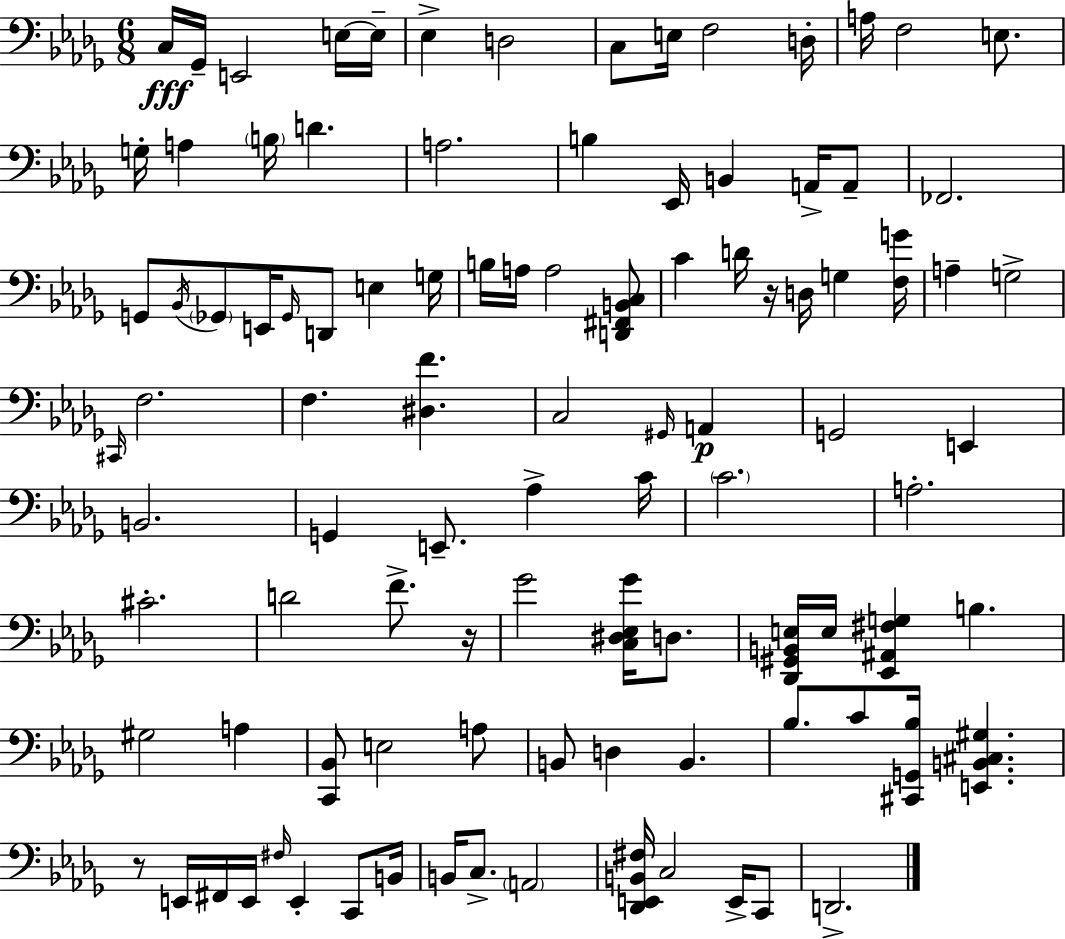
{
  \clef bass
  \numericTimeSignature
  \time 6/8
  \key bes \minor
  c16\fff ges,16-- e,2 e16~ e16-- | ees4-> d2 | c8 e16 f2 d16-. | a16 f2 e8. | \break g16-. a4 \parenthesize b16 d'4. | a2. | b4 ees,16 b,4 a,16-> a,8-- | fes,2. | \break g,8 \acciaccatura { bes,16 } \parenthesize ges,8 e,16 \grace { ges,16 } d,8 e4 g16 | b16 a16 a2 <d, fis, b, c>8 | c'4 d'16 r16 d16 g4 <f g'>16 | a4-- g2-> | \break \grace { cis,16 } f2. | f4. <dis f'>4. | c2 \grace { gis,16 }\p a,4 | g,2 e,4 | \break b,2. | g,4 e,8.-- aes4-> c'16 | \parenthesize c'2. | a2.-. | \break cis'2.-. | d'2 f'8.-> r16 | ges'2 <c dis ees ges'>16 d8. | <des, gis, b, e>16 e16 <ees, ais, fis g>4 b4. | \break gis2 a4 | <c, bes,>8 e2 a8 | b,8 d4 b,4. | bes8. c'8 <cis, g, bes>16 <e, b, cis gis>4. | \break r8 e,16 fis,16 e,16 \grace { fis16 } e,4-. c,8 b,16 | b,16 c8.-> \parenthesize a,2 | <des, e, b, fis>16 c2 e,16-> c,8 | d,2.-> | \break \bar "|."
}